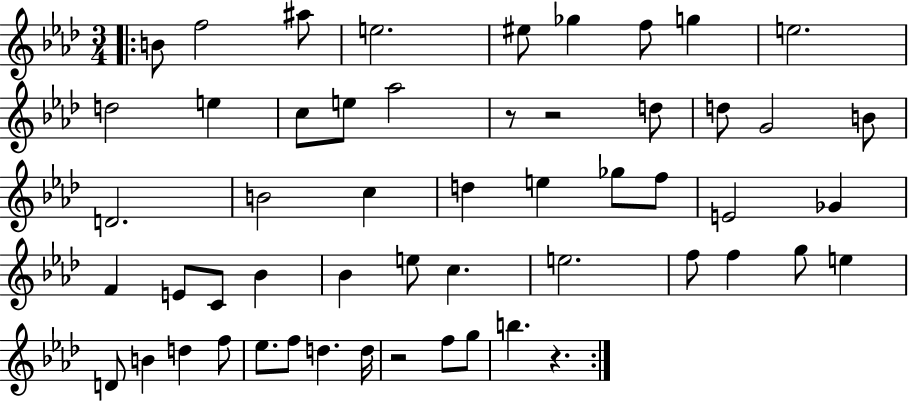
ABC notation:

X:1
T:
M:3/4
L:1/8
K:Ab
|: =B f4 ^a | =e6 | ^e _g2 f =g2 | =e6 |
=d4 =e2 | c =e a4 | z z4 =d | =d G4 =B |
=D6 | =B4 c2 | =d2 =e2 _g f | =E4 _G2 |
F2 =E C B2 | B2 =e c3 | =e6 | f f2 g =e2 |
=D =B2 =d2 f | e3/2 f =d3 =d/2 | z4 f g | =b3 z3 :|